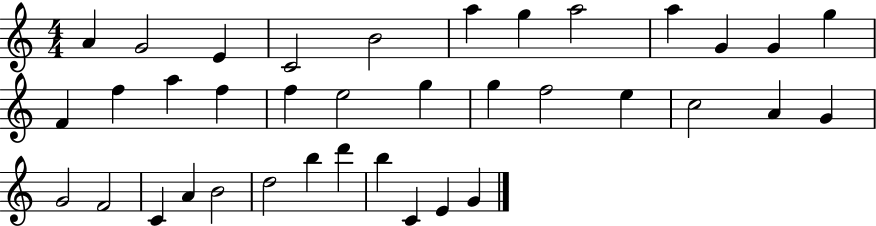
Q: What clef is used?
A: treble